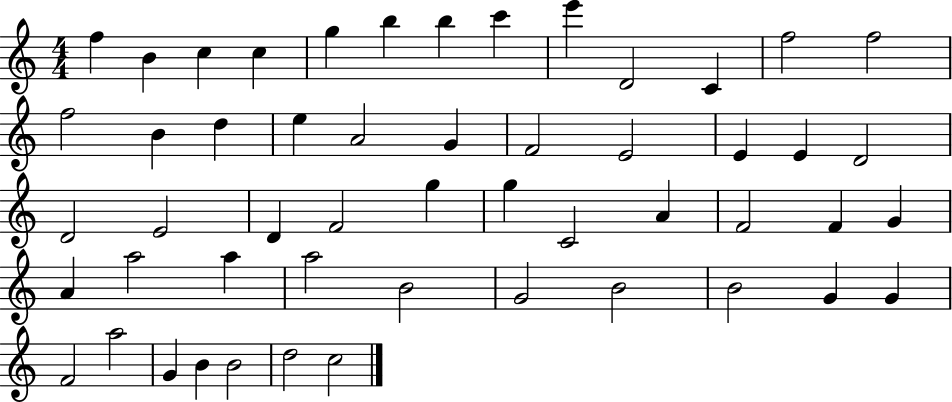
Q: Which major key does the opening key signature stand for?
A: C major